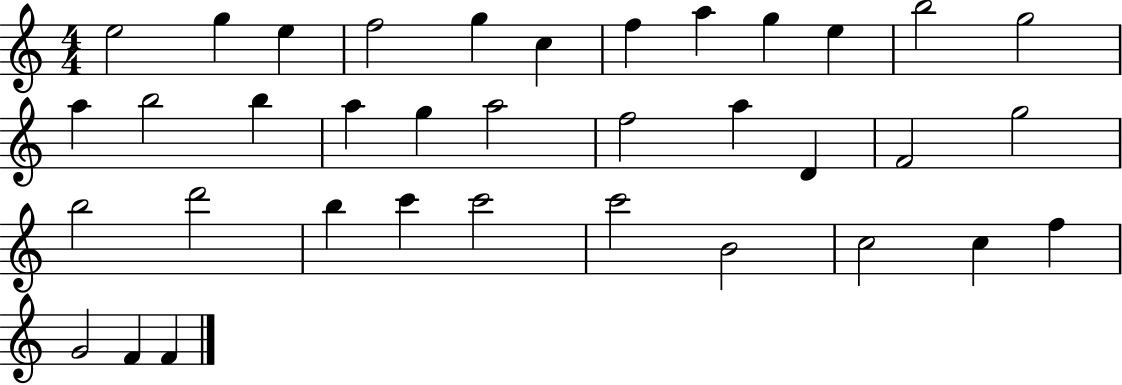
E5/h G5/q E5/q F5/h G5/q C5/q F5/q A5/q G5/q E5/q B5/h G5/h A5/q B5/h B5/q A5/q G5/q A5/h F5/h A5/q D4/q F4/h G5/h B5/h D6/h B5/q C6/q C6/h C6/h B4/h C5/h C5/q F5/q G4/h F4/q F4/q